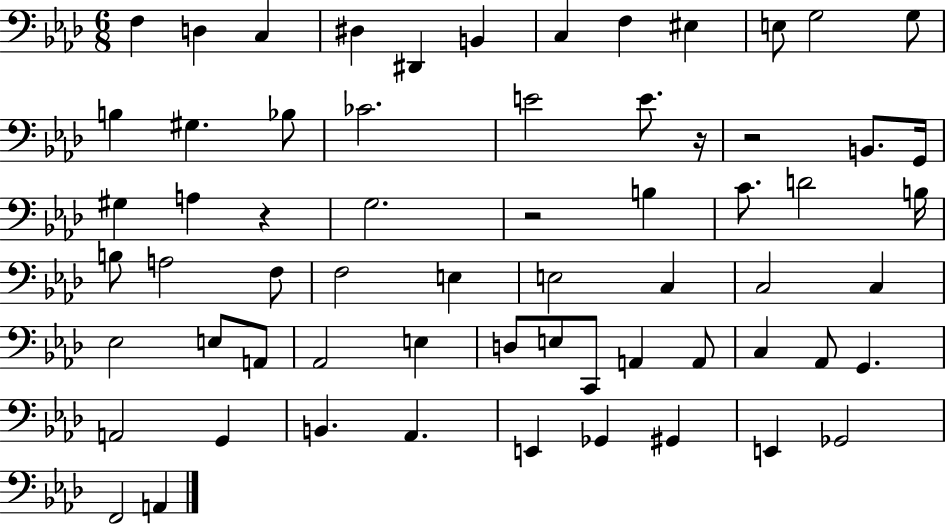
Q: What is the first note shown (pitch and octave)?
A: F3